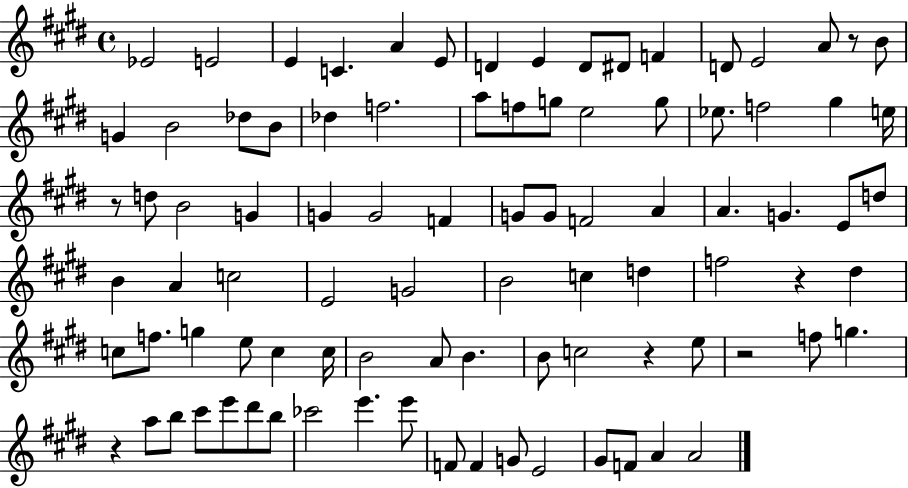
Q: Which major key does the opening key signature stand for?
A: E major